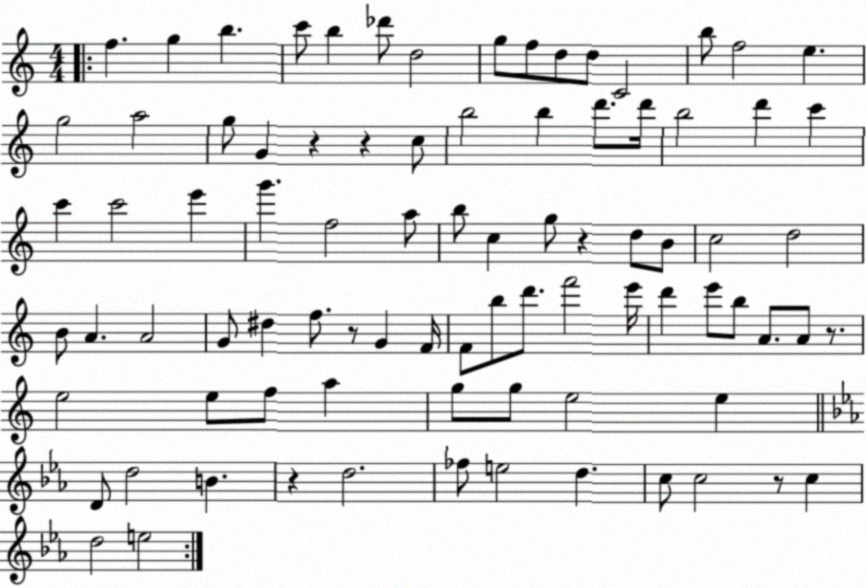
X:1
T:
M:4/4
L:1/8
K:C
|: f3 g2 b3 | c' b2 _d' =d4 | g f d d C4 | b f4 e3 |
g4 a4 | g G2 z2 z2 c | b4 b2 d'3/2 d'/2 | b4 d'2 c'2 |
c'2 c'4 e'2 | g'3 f4 a | b c2 g z2 d B | c4 d4 |
B A3 A4 | G ^d2 f3/2 z G2 F/2 | F b d'3/2 f'4 e'/2 | d'2 e' b A3/2 A z3/2 |
e4 e f a2 | g g e4 e2 ||
K:Eb
D d4 =B3 | z2 d6 | _f =e4 d3 | c c4 z c2 |
d4 =e4 :|